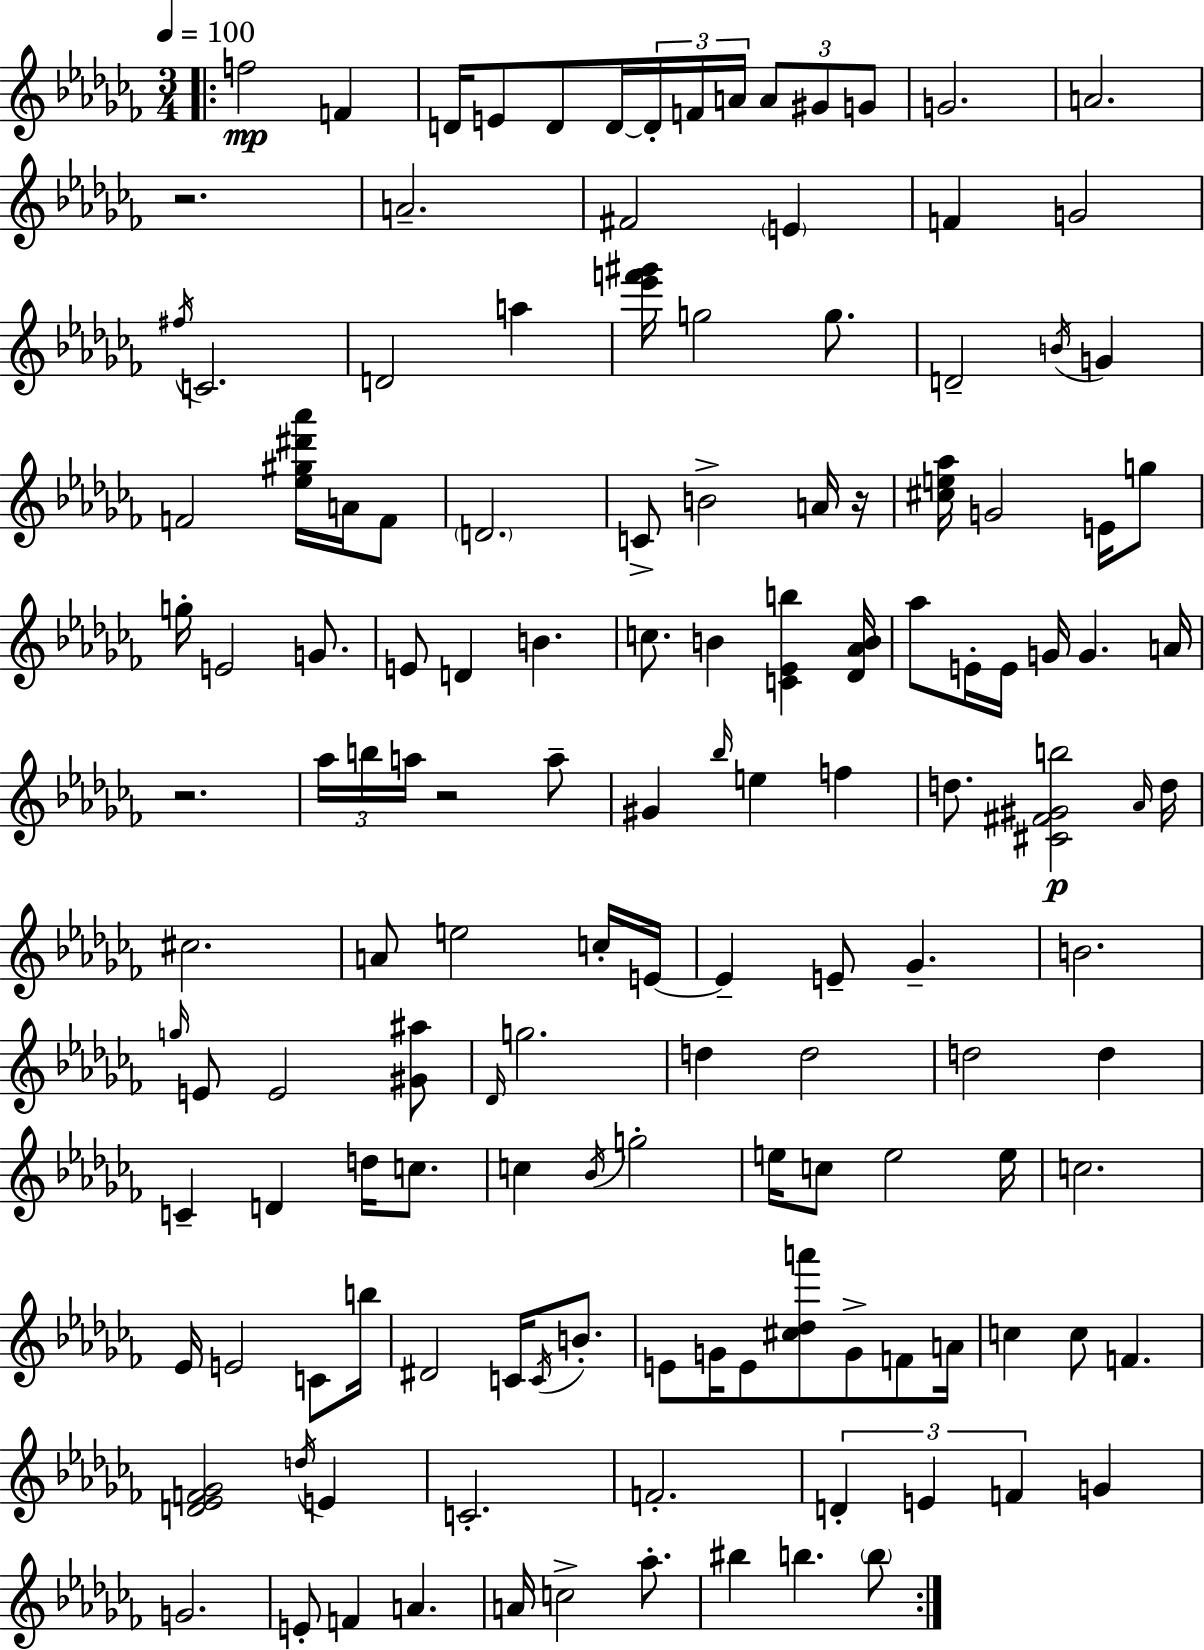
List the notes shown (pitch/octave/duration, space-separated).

F5/h F4/q D4/s E4/e D4/e D4/s 3(D4/s F4/s A4/s) 3(A4/e G#4/e G4/e) G4/h. A4/h. R/h. A4/h. F#4/h E4/q F4/q G4/h {F#5/s} C4/h. D4/h A5/q [Eb6,F6,G#6]/s G5/h G5/e. D4/h {B4/s} G4/q F4/h [Eb5,G#5,D#6,Ab6]/s A4/s F4/e D4/h. C4/e B4/h A4/s R/s [C#5,E5,Ab5]/s G4/h E4/s G5/e G5/s E4/h G4/e. E4/e D4/q B4/q. C5/e. B4/q [C4,Eb4,B5]/q [Db4,Ab4,B4]/s Ab5/e E4/s E4/s G4/s G4/q. A4/s R/h. 3(Ab5/s B5/s A5/s) R/h A5/e G#4/q {Bb5/s} E5/q F5/q D5/e. [C#4,F#4,G#4,B5]/h {Ab4/s} D5/s C#5/h. A4/e E5/h C5/s E4/s E4/q E4/e Gb4/q. B4/h. {G5/s} E4/e E4/h [G#4,A#5]/e {Db4/s} G5/h. D5/q D5/h D5/h D5/q C4/q D4/q D5/s C5/e. C5/q {Bb4/s} G5/h E5/s C5/e E5/h E5/s C5/h. Eb4/s E4/h C4/e B5/s D#4/h C4/s {C4/s} B4/e. E4/e G4/s E4/e [C#5,Db5,A6]/e G4/e F4/e A4/s C5/q C5/e F4/q. [D4,Eb4,F4,Gb4]/h {D5/s} E4/q C4/h. F4/h. 3(D4/q E4/q F4/q) G4/q G4/h. E4/e F4/q A4/q. A4/s C5/h Ab5/e. B#5/q B5/q. B5/e